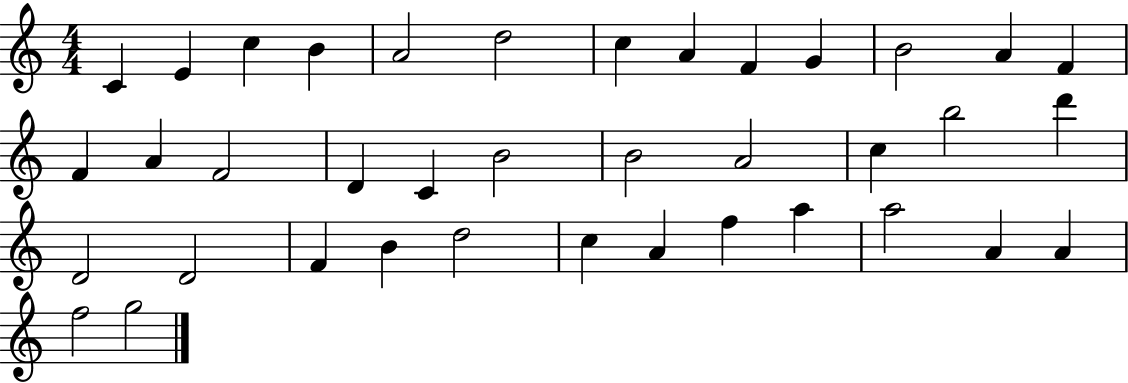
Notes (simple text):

C4/q E4/q C5/q B4/q A4/h D5/h C5/q A4/q F4/q G4/q B4/h A4/q F4/q F4/q A4/q F4/h D4/q C4/q B4/h B4/h A4/h C5/q B5/h D6/q D4/h D4/h F4/q B4/q D5/h C5/q A4/q F5/q A5/q A5/h A4/q A4/q F5/h G5/h